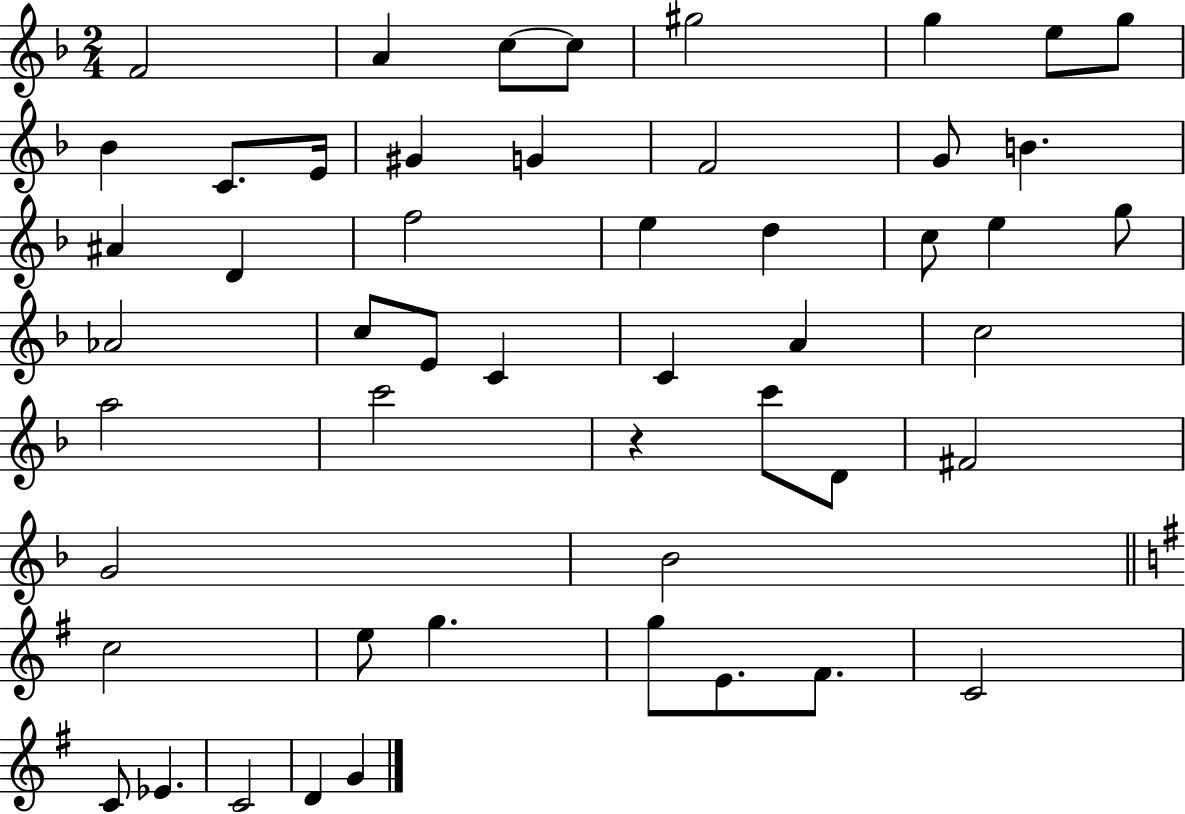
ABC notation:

X:1
T:
M:2/4
L:1/8
K:F
F4 | A2 c- c | ^g4 | g2 e g |
B2 C3/2 E/2 | ^G2 =G2 | F4 | G =B3 |
^A2 D2 | f4 | e2 d2 | c e2 g |
_A4 | c E C2 | C2 A2 | c4 |
a4 | c'4 | z2 c' D | ^F4 |
G4 | B4 ||
K:G
c4 | e g3 | g E3/2 F3/2 | C4 |
C _E3 | C4 | D2 G2 |]